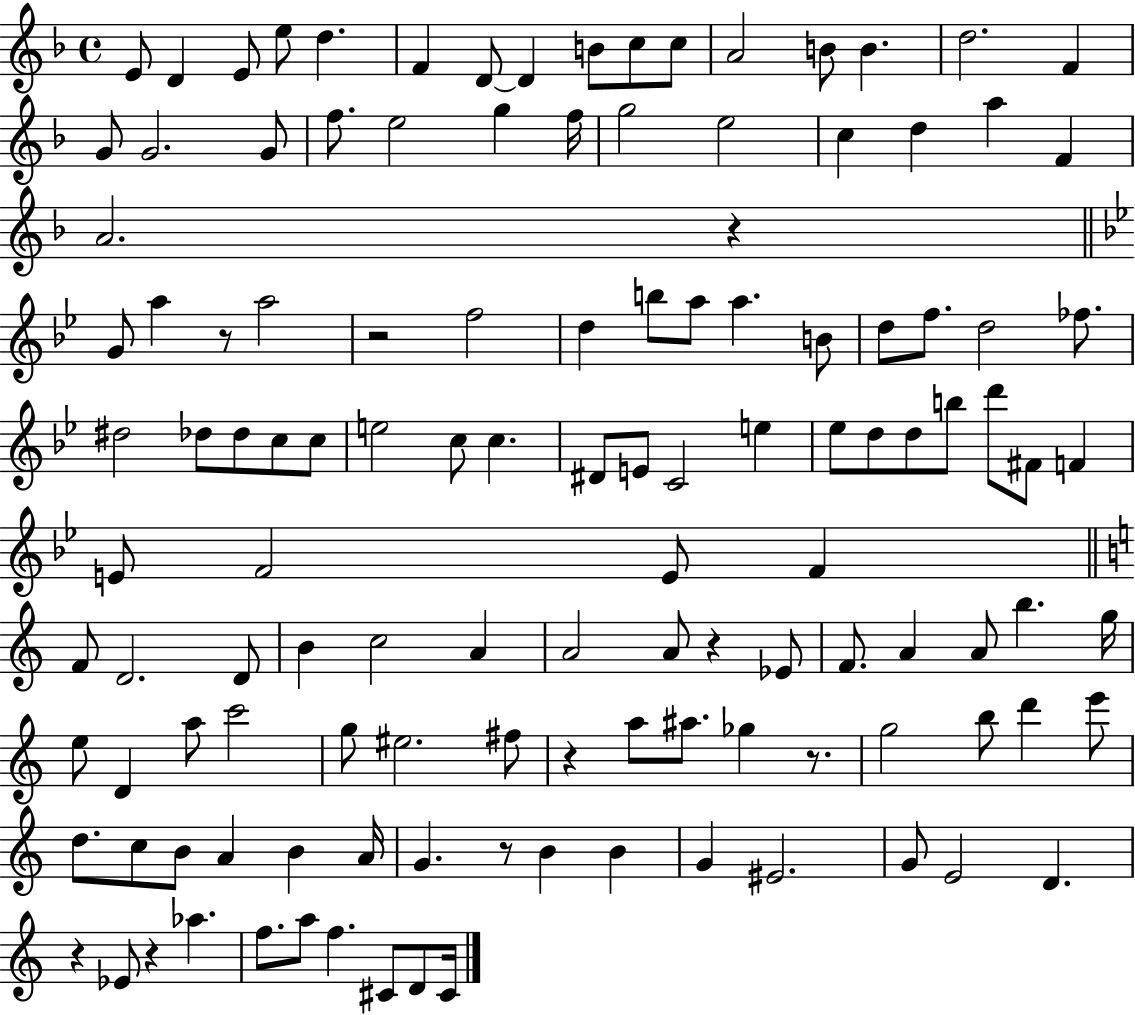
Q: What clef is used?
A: treble